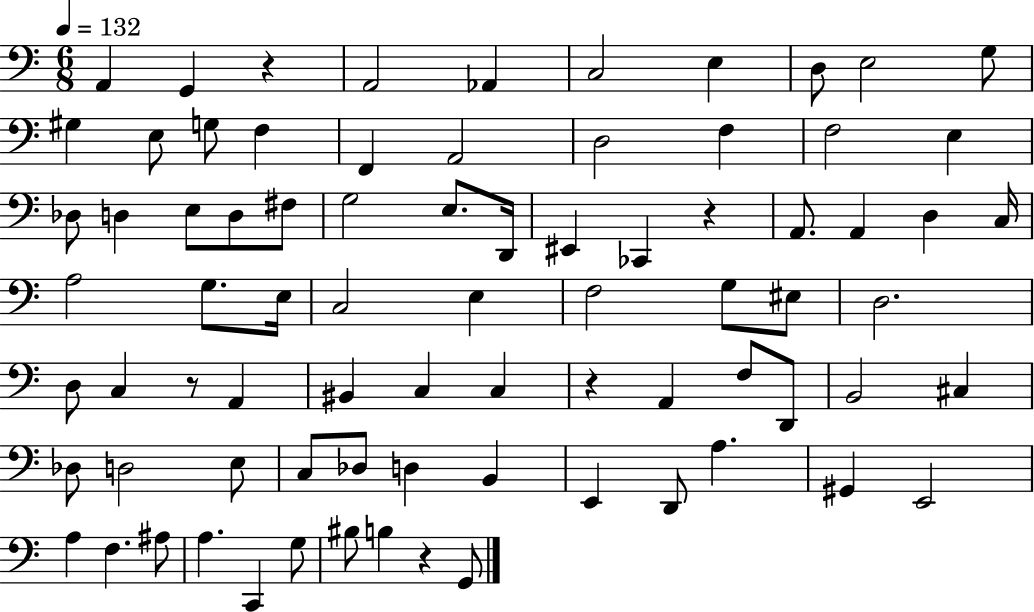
A2/q G2/q R/q A2/h Ab2/q C3/h E3/q D3/e E3/h G3/e G#3/q E3/e G3/e F3/q F2/q A2/h D3/h F3/q F3/h E3/q Db3/e D3/q E3/e D3/e F#3/e G3/h E3/e. D2/s E#2/q Cb2/q R/q A2/e. A2/q D3/q C3/s A3/h G3/e. E3/s C3/h E3/q F3/h G3/e E#3/e D3/h. D3/e C3/q R/e A2/q B#2/q C3/q C3/q R/q A2/q F3/e D2/e B2/h C#3/q Db3/e D3/h E3/e C3/e Db3/e D3/q B2/q E2/q D2/e A3/q. G#2/q E2/h A3/q F3/q. A#3/e A3/q. C2/q G3/e B#3/e B3/q R/q G2/e